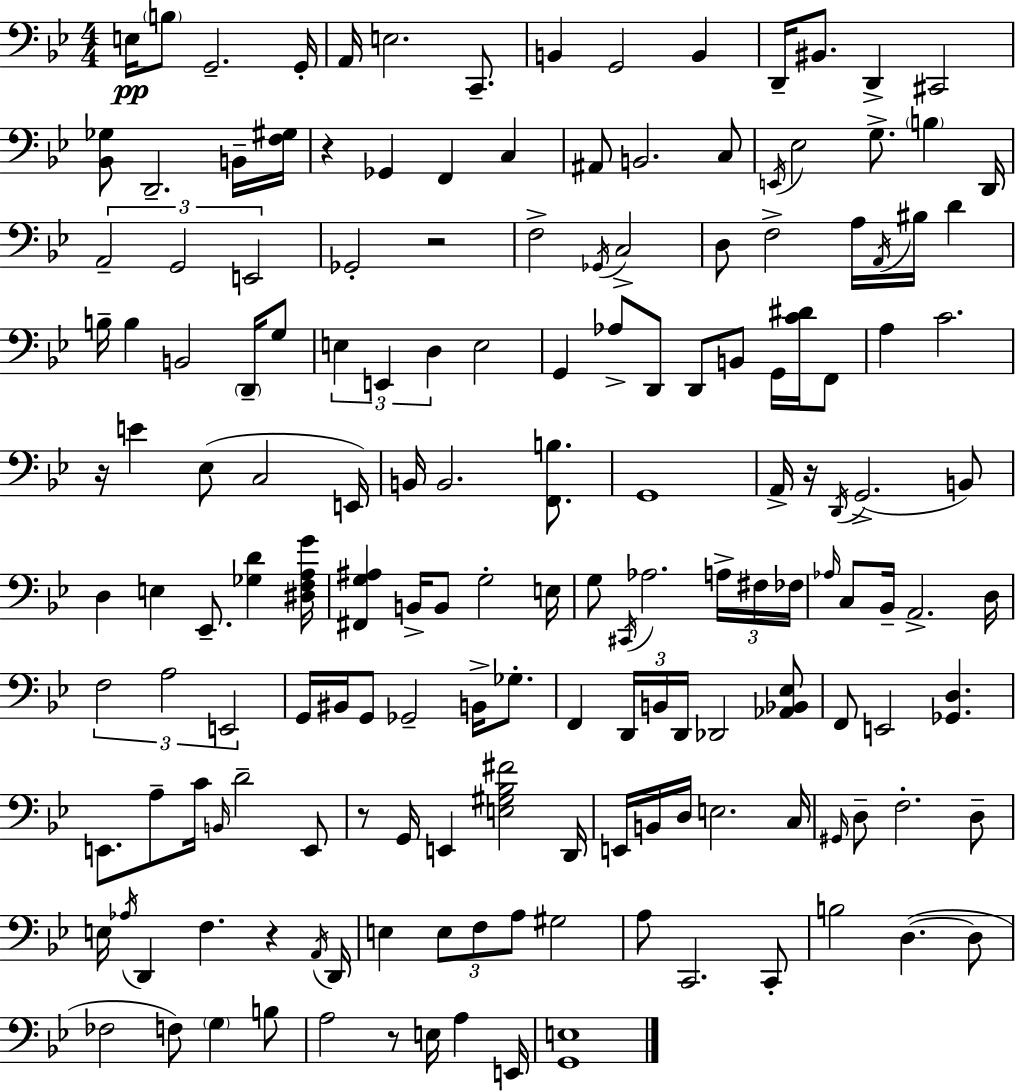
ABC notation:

X:1
T:
M:4/4
L:1/8
K:Gm clef=bass
!pp!=E,/2 =B, !tenuto!G,,6 .G,,/2 | A,,/2 =E,6 !tenuto!C,,3/2 | =B,,2 G,,4 =B,,2 | !tenuto!D,,/2 ^B,,3/2 !accent!D,,2 ^C,,4 |
[B,,_G,] !tenuto!D,,6 !tenuto!=B,,/2 [F,^G,]/2 | z2 _G,,2 F,,2 C,2 | ^A,, =B,,6 C, | {/=E,,/2} _E,4 !accent!G,3/2 =B,2 D,,/2 |
(3!tenuto!A,,4 G,,4 =E,,4 | ._G,,4 z4 | !accent!F,4 {/_G,,/2} !accent!C,4 | D, !accent!F,4 A,/2 {/A,,/2} ^B,/2 D2 |
!tenuto!=B,/2 =B,2 =B,,4 !tenuto!D,,/2 G, | (3=E,2 =E,,2 D,2 =E,4 | G,,2 !accent!_A, D,, D,, =B,, G,,/2 [C^D]/2 F,, | A,2 C6 |
z/2 =E2 (_E, C,4 =E,,/2) | =B,,/2 =B,,6 [F,,=B,]3/2 | G,,8 | !accent!A,,/2 z/2 {/D,,/2} (!accent!G,,6 =B,,) |
D,2 =E,2 !tenuto!_E,,3/2 [_G,D]2 [^D,F,A,=G]/2 | [^F,,G,^A,]2 !accent!=B,,/2 =B,, .G,4 =E,/2 | G, {/^C,,/2} _A,6 (3!accent!=A,/2 ^F,/2 _F,/2 | {_A,/2} C, !tenuto!B,,/2 !accent!=A,,6 D,/2 |
(3F,4 A,4 =E,,4 | G,,/2 ^B,,/2 G,, !tenuto!_G,,4 !accent!=B,,/2 ._G,3/2 | F,,2 (3D,,/2 =B,,/2 D,,/2 _D,,4 [_A,,_B,,E,] | F,, =E,,4 [_G,,D,]3 |
=E,,3/2 !tenuto!A, C/2 {=B,,/2} !tenuto!D4 =E,, | z G,,/2 =E,,2 [=E,^G,B,^F]4 D,,/2 | =E,,/2 =B,,/2 D,/2 =E,6 C,/2 | {^G,,/2} !tenuto!D, .F,6 !tenuto!D, |
=E,/2 {/_A,/2} D,,2 F,3 z2 {/=A,,/2} D,,/2 | =E,2 (3=E, F, A, ^G,4 | A, C,,6 .C,, | =B,4 (D,3- D, |
_F,4 =F,) G,2 =B, | A,4 z =E,/2 A,2 =E,,/2 | [G,,=E,]8 |]